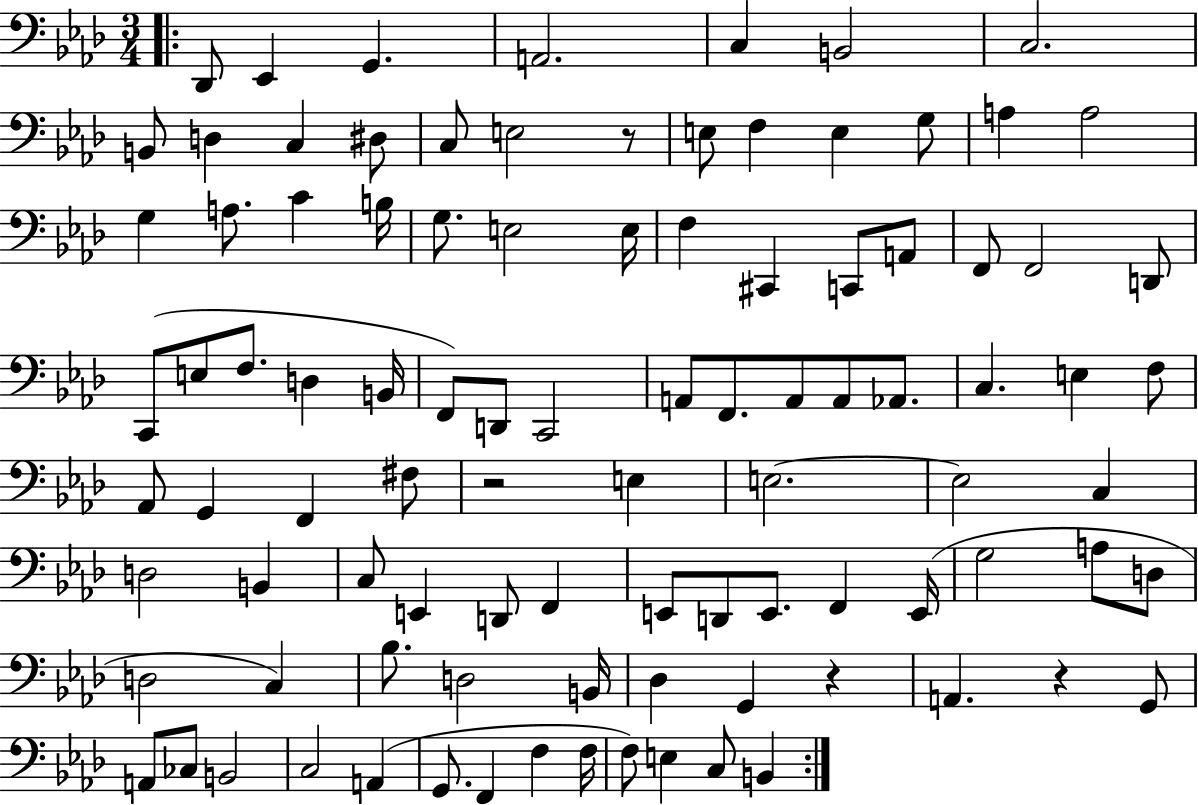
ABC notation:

X:1
T:
M:3/4
L:1/8
K:Ab clef=bass
|: D,, E,,2 G,,3 | =A,,6 | C,2 =B,,4 | C,6 |
=B,, =D,2 C,2 ^D, | C, =E,4 z | =E, F,2 =E,2 G, | =A,2 =A,4 |
G,2 =A,3/2 C2 =B,/2 | G,3/2 =E,4 =E,/2 | F,2 ^C,,2 =C,, =A,, | F,, F,,4 =D,, |
(C,, =E, F,3/2 =D,2 =B,,/2 | F,,) =D,, C,,4 | =A,, F,,3/2 =A,, =A,, _A,,3/2 | C,3 =E,2 F, |
A,, G,,2 F,,2 ^F, | z4 =E,2 | =E,6- | =E,4 C,2 |
=D,4 =B,,2 | C, =E,,2 =D,, F,,2 | =E,, =D,, =E,,3/2 F,,2 (=E,,/2 | G,4 =A, =D, |
=D,4 C,2) | B,3/2 =D,4 =B,,/2 | D,2 G,,2 z2 | =A,,3 z2 G,, |
=A,, _C, =B,,4 | C,4 (=A,,2 | G,,3/2 F,,2 F,2 F,/2 | F,) =E,2 C, =B,,2 :|